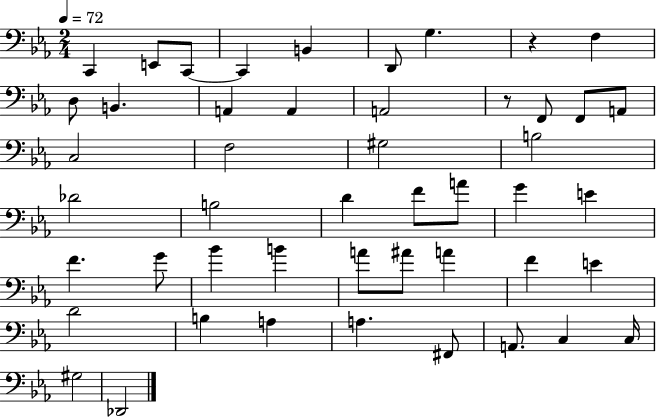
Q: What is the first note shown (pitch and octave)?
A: C2